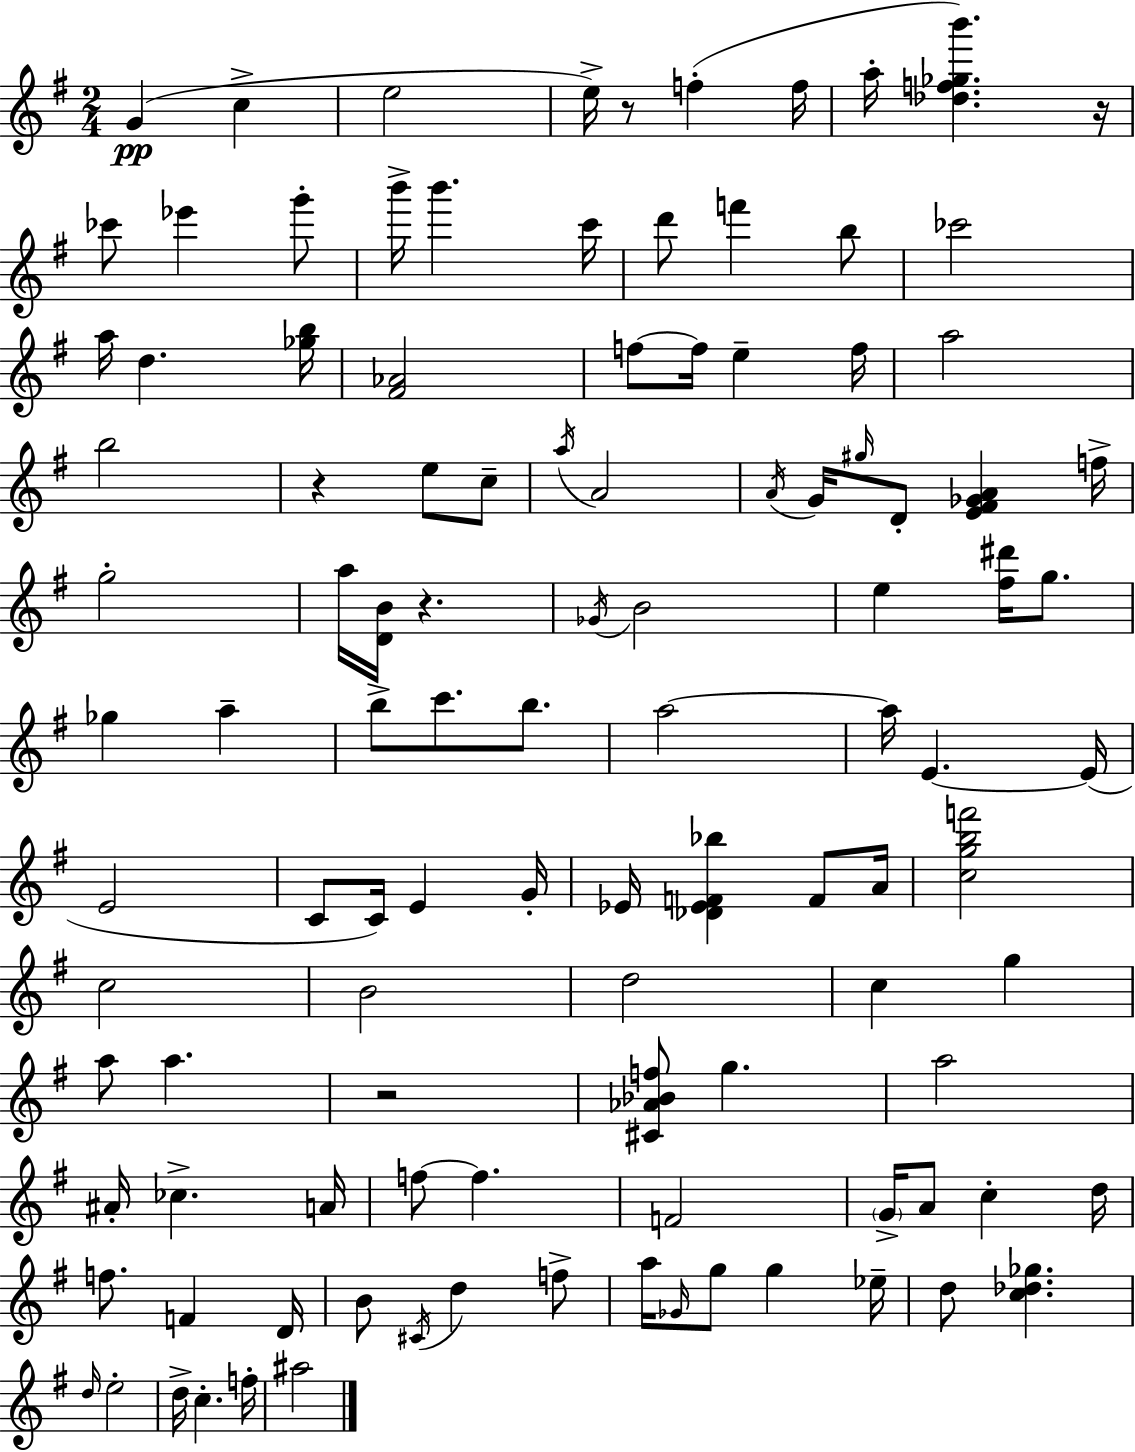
{
  \clef treble
  \numericTimeSignature
  \time 2/4
  \key e \minor
  g'4(\pp c''4-> | e''2 | e''16->) r8 f''4-.( f''16 | a''16-. <des'' f'' ges'' b'''>4.) r16 | \break ces'''8 ees'''4 g'''8-. | b'''16-> b'''4. c'''16 | d'''8 f'''4 b''8 | ces'''2 | \break a''16 d''4. <ges'' b''>16 | <fis' aes'>2 | f''8~ f''16 e''4-- f''16 | a''2 | \break b''2 | r4 e''8 c''8-- | \acciaccatura { a''16 } a'2 | \acciaccatura { a'16 } g'16 \grace { gis''16 } d'8-. <e' fis' ges' a'>4 f''16-> | \break g''2-. | a''16 <d' b'>16 r4. | \acciaccatura { ges'16 } b'2 | e''4 <fis'' dis'''>16 g''8. | \break ges''4 a''4-- | b''8-> c'''8. b''8. | a''2~ | a''16 e'4.~ e'16( | \break e'2 | c'8 c'16) e'4 g'16-. | ees'16 <des' ees' f' bes''>4 f'8 a'16 | <c'' g'' b'' f'''>2 | \break c''2 | b'2 | d''2 | c''4 g''4 | \break a''8 a''4. | r2 | <cis' aes' bes' f''>8 g''4. | a''2 | \break ais'16-. ces''4.-> a'16 | f''8~ f''4. | f'2 | \parenthesize g'16-> a'8 c''4-. d''16 | \break f''8. f'4 d'16 | b'8 \acciaccatura { cis'16 } d''4 f''8-> | a''16 \grace { ges'16 } g''8 g''4 ees''16-- | d''8 <c'' des'' ges''>4. | \break \grace { d''16 } e''2-. | d''16-> c''4.-. f''16-. | ais''2 | \bar "|."
}